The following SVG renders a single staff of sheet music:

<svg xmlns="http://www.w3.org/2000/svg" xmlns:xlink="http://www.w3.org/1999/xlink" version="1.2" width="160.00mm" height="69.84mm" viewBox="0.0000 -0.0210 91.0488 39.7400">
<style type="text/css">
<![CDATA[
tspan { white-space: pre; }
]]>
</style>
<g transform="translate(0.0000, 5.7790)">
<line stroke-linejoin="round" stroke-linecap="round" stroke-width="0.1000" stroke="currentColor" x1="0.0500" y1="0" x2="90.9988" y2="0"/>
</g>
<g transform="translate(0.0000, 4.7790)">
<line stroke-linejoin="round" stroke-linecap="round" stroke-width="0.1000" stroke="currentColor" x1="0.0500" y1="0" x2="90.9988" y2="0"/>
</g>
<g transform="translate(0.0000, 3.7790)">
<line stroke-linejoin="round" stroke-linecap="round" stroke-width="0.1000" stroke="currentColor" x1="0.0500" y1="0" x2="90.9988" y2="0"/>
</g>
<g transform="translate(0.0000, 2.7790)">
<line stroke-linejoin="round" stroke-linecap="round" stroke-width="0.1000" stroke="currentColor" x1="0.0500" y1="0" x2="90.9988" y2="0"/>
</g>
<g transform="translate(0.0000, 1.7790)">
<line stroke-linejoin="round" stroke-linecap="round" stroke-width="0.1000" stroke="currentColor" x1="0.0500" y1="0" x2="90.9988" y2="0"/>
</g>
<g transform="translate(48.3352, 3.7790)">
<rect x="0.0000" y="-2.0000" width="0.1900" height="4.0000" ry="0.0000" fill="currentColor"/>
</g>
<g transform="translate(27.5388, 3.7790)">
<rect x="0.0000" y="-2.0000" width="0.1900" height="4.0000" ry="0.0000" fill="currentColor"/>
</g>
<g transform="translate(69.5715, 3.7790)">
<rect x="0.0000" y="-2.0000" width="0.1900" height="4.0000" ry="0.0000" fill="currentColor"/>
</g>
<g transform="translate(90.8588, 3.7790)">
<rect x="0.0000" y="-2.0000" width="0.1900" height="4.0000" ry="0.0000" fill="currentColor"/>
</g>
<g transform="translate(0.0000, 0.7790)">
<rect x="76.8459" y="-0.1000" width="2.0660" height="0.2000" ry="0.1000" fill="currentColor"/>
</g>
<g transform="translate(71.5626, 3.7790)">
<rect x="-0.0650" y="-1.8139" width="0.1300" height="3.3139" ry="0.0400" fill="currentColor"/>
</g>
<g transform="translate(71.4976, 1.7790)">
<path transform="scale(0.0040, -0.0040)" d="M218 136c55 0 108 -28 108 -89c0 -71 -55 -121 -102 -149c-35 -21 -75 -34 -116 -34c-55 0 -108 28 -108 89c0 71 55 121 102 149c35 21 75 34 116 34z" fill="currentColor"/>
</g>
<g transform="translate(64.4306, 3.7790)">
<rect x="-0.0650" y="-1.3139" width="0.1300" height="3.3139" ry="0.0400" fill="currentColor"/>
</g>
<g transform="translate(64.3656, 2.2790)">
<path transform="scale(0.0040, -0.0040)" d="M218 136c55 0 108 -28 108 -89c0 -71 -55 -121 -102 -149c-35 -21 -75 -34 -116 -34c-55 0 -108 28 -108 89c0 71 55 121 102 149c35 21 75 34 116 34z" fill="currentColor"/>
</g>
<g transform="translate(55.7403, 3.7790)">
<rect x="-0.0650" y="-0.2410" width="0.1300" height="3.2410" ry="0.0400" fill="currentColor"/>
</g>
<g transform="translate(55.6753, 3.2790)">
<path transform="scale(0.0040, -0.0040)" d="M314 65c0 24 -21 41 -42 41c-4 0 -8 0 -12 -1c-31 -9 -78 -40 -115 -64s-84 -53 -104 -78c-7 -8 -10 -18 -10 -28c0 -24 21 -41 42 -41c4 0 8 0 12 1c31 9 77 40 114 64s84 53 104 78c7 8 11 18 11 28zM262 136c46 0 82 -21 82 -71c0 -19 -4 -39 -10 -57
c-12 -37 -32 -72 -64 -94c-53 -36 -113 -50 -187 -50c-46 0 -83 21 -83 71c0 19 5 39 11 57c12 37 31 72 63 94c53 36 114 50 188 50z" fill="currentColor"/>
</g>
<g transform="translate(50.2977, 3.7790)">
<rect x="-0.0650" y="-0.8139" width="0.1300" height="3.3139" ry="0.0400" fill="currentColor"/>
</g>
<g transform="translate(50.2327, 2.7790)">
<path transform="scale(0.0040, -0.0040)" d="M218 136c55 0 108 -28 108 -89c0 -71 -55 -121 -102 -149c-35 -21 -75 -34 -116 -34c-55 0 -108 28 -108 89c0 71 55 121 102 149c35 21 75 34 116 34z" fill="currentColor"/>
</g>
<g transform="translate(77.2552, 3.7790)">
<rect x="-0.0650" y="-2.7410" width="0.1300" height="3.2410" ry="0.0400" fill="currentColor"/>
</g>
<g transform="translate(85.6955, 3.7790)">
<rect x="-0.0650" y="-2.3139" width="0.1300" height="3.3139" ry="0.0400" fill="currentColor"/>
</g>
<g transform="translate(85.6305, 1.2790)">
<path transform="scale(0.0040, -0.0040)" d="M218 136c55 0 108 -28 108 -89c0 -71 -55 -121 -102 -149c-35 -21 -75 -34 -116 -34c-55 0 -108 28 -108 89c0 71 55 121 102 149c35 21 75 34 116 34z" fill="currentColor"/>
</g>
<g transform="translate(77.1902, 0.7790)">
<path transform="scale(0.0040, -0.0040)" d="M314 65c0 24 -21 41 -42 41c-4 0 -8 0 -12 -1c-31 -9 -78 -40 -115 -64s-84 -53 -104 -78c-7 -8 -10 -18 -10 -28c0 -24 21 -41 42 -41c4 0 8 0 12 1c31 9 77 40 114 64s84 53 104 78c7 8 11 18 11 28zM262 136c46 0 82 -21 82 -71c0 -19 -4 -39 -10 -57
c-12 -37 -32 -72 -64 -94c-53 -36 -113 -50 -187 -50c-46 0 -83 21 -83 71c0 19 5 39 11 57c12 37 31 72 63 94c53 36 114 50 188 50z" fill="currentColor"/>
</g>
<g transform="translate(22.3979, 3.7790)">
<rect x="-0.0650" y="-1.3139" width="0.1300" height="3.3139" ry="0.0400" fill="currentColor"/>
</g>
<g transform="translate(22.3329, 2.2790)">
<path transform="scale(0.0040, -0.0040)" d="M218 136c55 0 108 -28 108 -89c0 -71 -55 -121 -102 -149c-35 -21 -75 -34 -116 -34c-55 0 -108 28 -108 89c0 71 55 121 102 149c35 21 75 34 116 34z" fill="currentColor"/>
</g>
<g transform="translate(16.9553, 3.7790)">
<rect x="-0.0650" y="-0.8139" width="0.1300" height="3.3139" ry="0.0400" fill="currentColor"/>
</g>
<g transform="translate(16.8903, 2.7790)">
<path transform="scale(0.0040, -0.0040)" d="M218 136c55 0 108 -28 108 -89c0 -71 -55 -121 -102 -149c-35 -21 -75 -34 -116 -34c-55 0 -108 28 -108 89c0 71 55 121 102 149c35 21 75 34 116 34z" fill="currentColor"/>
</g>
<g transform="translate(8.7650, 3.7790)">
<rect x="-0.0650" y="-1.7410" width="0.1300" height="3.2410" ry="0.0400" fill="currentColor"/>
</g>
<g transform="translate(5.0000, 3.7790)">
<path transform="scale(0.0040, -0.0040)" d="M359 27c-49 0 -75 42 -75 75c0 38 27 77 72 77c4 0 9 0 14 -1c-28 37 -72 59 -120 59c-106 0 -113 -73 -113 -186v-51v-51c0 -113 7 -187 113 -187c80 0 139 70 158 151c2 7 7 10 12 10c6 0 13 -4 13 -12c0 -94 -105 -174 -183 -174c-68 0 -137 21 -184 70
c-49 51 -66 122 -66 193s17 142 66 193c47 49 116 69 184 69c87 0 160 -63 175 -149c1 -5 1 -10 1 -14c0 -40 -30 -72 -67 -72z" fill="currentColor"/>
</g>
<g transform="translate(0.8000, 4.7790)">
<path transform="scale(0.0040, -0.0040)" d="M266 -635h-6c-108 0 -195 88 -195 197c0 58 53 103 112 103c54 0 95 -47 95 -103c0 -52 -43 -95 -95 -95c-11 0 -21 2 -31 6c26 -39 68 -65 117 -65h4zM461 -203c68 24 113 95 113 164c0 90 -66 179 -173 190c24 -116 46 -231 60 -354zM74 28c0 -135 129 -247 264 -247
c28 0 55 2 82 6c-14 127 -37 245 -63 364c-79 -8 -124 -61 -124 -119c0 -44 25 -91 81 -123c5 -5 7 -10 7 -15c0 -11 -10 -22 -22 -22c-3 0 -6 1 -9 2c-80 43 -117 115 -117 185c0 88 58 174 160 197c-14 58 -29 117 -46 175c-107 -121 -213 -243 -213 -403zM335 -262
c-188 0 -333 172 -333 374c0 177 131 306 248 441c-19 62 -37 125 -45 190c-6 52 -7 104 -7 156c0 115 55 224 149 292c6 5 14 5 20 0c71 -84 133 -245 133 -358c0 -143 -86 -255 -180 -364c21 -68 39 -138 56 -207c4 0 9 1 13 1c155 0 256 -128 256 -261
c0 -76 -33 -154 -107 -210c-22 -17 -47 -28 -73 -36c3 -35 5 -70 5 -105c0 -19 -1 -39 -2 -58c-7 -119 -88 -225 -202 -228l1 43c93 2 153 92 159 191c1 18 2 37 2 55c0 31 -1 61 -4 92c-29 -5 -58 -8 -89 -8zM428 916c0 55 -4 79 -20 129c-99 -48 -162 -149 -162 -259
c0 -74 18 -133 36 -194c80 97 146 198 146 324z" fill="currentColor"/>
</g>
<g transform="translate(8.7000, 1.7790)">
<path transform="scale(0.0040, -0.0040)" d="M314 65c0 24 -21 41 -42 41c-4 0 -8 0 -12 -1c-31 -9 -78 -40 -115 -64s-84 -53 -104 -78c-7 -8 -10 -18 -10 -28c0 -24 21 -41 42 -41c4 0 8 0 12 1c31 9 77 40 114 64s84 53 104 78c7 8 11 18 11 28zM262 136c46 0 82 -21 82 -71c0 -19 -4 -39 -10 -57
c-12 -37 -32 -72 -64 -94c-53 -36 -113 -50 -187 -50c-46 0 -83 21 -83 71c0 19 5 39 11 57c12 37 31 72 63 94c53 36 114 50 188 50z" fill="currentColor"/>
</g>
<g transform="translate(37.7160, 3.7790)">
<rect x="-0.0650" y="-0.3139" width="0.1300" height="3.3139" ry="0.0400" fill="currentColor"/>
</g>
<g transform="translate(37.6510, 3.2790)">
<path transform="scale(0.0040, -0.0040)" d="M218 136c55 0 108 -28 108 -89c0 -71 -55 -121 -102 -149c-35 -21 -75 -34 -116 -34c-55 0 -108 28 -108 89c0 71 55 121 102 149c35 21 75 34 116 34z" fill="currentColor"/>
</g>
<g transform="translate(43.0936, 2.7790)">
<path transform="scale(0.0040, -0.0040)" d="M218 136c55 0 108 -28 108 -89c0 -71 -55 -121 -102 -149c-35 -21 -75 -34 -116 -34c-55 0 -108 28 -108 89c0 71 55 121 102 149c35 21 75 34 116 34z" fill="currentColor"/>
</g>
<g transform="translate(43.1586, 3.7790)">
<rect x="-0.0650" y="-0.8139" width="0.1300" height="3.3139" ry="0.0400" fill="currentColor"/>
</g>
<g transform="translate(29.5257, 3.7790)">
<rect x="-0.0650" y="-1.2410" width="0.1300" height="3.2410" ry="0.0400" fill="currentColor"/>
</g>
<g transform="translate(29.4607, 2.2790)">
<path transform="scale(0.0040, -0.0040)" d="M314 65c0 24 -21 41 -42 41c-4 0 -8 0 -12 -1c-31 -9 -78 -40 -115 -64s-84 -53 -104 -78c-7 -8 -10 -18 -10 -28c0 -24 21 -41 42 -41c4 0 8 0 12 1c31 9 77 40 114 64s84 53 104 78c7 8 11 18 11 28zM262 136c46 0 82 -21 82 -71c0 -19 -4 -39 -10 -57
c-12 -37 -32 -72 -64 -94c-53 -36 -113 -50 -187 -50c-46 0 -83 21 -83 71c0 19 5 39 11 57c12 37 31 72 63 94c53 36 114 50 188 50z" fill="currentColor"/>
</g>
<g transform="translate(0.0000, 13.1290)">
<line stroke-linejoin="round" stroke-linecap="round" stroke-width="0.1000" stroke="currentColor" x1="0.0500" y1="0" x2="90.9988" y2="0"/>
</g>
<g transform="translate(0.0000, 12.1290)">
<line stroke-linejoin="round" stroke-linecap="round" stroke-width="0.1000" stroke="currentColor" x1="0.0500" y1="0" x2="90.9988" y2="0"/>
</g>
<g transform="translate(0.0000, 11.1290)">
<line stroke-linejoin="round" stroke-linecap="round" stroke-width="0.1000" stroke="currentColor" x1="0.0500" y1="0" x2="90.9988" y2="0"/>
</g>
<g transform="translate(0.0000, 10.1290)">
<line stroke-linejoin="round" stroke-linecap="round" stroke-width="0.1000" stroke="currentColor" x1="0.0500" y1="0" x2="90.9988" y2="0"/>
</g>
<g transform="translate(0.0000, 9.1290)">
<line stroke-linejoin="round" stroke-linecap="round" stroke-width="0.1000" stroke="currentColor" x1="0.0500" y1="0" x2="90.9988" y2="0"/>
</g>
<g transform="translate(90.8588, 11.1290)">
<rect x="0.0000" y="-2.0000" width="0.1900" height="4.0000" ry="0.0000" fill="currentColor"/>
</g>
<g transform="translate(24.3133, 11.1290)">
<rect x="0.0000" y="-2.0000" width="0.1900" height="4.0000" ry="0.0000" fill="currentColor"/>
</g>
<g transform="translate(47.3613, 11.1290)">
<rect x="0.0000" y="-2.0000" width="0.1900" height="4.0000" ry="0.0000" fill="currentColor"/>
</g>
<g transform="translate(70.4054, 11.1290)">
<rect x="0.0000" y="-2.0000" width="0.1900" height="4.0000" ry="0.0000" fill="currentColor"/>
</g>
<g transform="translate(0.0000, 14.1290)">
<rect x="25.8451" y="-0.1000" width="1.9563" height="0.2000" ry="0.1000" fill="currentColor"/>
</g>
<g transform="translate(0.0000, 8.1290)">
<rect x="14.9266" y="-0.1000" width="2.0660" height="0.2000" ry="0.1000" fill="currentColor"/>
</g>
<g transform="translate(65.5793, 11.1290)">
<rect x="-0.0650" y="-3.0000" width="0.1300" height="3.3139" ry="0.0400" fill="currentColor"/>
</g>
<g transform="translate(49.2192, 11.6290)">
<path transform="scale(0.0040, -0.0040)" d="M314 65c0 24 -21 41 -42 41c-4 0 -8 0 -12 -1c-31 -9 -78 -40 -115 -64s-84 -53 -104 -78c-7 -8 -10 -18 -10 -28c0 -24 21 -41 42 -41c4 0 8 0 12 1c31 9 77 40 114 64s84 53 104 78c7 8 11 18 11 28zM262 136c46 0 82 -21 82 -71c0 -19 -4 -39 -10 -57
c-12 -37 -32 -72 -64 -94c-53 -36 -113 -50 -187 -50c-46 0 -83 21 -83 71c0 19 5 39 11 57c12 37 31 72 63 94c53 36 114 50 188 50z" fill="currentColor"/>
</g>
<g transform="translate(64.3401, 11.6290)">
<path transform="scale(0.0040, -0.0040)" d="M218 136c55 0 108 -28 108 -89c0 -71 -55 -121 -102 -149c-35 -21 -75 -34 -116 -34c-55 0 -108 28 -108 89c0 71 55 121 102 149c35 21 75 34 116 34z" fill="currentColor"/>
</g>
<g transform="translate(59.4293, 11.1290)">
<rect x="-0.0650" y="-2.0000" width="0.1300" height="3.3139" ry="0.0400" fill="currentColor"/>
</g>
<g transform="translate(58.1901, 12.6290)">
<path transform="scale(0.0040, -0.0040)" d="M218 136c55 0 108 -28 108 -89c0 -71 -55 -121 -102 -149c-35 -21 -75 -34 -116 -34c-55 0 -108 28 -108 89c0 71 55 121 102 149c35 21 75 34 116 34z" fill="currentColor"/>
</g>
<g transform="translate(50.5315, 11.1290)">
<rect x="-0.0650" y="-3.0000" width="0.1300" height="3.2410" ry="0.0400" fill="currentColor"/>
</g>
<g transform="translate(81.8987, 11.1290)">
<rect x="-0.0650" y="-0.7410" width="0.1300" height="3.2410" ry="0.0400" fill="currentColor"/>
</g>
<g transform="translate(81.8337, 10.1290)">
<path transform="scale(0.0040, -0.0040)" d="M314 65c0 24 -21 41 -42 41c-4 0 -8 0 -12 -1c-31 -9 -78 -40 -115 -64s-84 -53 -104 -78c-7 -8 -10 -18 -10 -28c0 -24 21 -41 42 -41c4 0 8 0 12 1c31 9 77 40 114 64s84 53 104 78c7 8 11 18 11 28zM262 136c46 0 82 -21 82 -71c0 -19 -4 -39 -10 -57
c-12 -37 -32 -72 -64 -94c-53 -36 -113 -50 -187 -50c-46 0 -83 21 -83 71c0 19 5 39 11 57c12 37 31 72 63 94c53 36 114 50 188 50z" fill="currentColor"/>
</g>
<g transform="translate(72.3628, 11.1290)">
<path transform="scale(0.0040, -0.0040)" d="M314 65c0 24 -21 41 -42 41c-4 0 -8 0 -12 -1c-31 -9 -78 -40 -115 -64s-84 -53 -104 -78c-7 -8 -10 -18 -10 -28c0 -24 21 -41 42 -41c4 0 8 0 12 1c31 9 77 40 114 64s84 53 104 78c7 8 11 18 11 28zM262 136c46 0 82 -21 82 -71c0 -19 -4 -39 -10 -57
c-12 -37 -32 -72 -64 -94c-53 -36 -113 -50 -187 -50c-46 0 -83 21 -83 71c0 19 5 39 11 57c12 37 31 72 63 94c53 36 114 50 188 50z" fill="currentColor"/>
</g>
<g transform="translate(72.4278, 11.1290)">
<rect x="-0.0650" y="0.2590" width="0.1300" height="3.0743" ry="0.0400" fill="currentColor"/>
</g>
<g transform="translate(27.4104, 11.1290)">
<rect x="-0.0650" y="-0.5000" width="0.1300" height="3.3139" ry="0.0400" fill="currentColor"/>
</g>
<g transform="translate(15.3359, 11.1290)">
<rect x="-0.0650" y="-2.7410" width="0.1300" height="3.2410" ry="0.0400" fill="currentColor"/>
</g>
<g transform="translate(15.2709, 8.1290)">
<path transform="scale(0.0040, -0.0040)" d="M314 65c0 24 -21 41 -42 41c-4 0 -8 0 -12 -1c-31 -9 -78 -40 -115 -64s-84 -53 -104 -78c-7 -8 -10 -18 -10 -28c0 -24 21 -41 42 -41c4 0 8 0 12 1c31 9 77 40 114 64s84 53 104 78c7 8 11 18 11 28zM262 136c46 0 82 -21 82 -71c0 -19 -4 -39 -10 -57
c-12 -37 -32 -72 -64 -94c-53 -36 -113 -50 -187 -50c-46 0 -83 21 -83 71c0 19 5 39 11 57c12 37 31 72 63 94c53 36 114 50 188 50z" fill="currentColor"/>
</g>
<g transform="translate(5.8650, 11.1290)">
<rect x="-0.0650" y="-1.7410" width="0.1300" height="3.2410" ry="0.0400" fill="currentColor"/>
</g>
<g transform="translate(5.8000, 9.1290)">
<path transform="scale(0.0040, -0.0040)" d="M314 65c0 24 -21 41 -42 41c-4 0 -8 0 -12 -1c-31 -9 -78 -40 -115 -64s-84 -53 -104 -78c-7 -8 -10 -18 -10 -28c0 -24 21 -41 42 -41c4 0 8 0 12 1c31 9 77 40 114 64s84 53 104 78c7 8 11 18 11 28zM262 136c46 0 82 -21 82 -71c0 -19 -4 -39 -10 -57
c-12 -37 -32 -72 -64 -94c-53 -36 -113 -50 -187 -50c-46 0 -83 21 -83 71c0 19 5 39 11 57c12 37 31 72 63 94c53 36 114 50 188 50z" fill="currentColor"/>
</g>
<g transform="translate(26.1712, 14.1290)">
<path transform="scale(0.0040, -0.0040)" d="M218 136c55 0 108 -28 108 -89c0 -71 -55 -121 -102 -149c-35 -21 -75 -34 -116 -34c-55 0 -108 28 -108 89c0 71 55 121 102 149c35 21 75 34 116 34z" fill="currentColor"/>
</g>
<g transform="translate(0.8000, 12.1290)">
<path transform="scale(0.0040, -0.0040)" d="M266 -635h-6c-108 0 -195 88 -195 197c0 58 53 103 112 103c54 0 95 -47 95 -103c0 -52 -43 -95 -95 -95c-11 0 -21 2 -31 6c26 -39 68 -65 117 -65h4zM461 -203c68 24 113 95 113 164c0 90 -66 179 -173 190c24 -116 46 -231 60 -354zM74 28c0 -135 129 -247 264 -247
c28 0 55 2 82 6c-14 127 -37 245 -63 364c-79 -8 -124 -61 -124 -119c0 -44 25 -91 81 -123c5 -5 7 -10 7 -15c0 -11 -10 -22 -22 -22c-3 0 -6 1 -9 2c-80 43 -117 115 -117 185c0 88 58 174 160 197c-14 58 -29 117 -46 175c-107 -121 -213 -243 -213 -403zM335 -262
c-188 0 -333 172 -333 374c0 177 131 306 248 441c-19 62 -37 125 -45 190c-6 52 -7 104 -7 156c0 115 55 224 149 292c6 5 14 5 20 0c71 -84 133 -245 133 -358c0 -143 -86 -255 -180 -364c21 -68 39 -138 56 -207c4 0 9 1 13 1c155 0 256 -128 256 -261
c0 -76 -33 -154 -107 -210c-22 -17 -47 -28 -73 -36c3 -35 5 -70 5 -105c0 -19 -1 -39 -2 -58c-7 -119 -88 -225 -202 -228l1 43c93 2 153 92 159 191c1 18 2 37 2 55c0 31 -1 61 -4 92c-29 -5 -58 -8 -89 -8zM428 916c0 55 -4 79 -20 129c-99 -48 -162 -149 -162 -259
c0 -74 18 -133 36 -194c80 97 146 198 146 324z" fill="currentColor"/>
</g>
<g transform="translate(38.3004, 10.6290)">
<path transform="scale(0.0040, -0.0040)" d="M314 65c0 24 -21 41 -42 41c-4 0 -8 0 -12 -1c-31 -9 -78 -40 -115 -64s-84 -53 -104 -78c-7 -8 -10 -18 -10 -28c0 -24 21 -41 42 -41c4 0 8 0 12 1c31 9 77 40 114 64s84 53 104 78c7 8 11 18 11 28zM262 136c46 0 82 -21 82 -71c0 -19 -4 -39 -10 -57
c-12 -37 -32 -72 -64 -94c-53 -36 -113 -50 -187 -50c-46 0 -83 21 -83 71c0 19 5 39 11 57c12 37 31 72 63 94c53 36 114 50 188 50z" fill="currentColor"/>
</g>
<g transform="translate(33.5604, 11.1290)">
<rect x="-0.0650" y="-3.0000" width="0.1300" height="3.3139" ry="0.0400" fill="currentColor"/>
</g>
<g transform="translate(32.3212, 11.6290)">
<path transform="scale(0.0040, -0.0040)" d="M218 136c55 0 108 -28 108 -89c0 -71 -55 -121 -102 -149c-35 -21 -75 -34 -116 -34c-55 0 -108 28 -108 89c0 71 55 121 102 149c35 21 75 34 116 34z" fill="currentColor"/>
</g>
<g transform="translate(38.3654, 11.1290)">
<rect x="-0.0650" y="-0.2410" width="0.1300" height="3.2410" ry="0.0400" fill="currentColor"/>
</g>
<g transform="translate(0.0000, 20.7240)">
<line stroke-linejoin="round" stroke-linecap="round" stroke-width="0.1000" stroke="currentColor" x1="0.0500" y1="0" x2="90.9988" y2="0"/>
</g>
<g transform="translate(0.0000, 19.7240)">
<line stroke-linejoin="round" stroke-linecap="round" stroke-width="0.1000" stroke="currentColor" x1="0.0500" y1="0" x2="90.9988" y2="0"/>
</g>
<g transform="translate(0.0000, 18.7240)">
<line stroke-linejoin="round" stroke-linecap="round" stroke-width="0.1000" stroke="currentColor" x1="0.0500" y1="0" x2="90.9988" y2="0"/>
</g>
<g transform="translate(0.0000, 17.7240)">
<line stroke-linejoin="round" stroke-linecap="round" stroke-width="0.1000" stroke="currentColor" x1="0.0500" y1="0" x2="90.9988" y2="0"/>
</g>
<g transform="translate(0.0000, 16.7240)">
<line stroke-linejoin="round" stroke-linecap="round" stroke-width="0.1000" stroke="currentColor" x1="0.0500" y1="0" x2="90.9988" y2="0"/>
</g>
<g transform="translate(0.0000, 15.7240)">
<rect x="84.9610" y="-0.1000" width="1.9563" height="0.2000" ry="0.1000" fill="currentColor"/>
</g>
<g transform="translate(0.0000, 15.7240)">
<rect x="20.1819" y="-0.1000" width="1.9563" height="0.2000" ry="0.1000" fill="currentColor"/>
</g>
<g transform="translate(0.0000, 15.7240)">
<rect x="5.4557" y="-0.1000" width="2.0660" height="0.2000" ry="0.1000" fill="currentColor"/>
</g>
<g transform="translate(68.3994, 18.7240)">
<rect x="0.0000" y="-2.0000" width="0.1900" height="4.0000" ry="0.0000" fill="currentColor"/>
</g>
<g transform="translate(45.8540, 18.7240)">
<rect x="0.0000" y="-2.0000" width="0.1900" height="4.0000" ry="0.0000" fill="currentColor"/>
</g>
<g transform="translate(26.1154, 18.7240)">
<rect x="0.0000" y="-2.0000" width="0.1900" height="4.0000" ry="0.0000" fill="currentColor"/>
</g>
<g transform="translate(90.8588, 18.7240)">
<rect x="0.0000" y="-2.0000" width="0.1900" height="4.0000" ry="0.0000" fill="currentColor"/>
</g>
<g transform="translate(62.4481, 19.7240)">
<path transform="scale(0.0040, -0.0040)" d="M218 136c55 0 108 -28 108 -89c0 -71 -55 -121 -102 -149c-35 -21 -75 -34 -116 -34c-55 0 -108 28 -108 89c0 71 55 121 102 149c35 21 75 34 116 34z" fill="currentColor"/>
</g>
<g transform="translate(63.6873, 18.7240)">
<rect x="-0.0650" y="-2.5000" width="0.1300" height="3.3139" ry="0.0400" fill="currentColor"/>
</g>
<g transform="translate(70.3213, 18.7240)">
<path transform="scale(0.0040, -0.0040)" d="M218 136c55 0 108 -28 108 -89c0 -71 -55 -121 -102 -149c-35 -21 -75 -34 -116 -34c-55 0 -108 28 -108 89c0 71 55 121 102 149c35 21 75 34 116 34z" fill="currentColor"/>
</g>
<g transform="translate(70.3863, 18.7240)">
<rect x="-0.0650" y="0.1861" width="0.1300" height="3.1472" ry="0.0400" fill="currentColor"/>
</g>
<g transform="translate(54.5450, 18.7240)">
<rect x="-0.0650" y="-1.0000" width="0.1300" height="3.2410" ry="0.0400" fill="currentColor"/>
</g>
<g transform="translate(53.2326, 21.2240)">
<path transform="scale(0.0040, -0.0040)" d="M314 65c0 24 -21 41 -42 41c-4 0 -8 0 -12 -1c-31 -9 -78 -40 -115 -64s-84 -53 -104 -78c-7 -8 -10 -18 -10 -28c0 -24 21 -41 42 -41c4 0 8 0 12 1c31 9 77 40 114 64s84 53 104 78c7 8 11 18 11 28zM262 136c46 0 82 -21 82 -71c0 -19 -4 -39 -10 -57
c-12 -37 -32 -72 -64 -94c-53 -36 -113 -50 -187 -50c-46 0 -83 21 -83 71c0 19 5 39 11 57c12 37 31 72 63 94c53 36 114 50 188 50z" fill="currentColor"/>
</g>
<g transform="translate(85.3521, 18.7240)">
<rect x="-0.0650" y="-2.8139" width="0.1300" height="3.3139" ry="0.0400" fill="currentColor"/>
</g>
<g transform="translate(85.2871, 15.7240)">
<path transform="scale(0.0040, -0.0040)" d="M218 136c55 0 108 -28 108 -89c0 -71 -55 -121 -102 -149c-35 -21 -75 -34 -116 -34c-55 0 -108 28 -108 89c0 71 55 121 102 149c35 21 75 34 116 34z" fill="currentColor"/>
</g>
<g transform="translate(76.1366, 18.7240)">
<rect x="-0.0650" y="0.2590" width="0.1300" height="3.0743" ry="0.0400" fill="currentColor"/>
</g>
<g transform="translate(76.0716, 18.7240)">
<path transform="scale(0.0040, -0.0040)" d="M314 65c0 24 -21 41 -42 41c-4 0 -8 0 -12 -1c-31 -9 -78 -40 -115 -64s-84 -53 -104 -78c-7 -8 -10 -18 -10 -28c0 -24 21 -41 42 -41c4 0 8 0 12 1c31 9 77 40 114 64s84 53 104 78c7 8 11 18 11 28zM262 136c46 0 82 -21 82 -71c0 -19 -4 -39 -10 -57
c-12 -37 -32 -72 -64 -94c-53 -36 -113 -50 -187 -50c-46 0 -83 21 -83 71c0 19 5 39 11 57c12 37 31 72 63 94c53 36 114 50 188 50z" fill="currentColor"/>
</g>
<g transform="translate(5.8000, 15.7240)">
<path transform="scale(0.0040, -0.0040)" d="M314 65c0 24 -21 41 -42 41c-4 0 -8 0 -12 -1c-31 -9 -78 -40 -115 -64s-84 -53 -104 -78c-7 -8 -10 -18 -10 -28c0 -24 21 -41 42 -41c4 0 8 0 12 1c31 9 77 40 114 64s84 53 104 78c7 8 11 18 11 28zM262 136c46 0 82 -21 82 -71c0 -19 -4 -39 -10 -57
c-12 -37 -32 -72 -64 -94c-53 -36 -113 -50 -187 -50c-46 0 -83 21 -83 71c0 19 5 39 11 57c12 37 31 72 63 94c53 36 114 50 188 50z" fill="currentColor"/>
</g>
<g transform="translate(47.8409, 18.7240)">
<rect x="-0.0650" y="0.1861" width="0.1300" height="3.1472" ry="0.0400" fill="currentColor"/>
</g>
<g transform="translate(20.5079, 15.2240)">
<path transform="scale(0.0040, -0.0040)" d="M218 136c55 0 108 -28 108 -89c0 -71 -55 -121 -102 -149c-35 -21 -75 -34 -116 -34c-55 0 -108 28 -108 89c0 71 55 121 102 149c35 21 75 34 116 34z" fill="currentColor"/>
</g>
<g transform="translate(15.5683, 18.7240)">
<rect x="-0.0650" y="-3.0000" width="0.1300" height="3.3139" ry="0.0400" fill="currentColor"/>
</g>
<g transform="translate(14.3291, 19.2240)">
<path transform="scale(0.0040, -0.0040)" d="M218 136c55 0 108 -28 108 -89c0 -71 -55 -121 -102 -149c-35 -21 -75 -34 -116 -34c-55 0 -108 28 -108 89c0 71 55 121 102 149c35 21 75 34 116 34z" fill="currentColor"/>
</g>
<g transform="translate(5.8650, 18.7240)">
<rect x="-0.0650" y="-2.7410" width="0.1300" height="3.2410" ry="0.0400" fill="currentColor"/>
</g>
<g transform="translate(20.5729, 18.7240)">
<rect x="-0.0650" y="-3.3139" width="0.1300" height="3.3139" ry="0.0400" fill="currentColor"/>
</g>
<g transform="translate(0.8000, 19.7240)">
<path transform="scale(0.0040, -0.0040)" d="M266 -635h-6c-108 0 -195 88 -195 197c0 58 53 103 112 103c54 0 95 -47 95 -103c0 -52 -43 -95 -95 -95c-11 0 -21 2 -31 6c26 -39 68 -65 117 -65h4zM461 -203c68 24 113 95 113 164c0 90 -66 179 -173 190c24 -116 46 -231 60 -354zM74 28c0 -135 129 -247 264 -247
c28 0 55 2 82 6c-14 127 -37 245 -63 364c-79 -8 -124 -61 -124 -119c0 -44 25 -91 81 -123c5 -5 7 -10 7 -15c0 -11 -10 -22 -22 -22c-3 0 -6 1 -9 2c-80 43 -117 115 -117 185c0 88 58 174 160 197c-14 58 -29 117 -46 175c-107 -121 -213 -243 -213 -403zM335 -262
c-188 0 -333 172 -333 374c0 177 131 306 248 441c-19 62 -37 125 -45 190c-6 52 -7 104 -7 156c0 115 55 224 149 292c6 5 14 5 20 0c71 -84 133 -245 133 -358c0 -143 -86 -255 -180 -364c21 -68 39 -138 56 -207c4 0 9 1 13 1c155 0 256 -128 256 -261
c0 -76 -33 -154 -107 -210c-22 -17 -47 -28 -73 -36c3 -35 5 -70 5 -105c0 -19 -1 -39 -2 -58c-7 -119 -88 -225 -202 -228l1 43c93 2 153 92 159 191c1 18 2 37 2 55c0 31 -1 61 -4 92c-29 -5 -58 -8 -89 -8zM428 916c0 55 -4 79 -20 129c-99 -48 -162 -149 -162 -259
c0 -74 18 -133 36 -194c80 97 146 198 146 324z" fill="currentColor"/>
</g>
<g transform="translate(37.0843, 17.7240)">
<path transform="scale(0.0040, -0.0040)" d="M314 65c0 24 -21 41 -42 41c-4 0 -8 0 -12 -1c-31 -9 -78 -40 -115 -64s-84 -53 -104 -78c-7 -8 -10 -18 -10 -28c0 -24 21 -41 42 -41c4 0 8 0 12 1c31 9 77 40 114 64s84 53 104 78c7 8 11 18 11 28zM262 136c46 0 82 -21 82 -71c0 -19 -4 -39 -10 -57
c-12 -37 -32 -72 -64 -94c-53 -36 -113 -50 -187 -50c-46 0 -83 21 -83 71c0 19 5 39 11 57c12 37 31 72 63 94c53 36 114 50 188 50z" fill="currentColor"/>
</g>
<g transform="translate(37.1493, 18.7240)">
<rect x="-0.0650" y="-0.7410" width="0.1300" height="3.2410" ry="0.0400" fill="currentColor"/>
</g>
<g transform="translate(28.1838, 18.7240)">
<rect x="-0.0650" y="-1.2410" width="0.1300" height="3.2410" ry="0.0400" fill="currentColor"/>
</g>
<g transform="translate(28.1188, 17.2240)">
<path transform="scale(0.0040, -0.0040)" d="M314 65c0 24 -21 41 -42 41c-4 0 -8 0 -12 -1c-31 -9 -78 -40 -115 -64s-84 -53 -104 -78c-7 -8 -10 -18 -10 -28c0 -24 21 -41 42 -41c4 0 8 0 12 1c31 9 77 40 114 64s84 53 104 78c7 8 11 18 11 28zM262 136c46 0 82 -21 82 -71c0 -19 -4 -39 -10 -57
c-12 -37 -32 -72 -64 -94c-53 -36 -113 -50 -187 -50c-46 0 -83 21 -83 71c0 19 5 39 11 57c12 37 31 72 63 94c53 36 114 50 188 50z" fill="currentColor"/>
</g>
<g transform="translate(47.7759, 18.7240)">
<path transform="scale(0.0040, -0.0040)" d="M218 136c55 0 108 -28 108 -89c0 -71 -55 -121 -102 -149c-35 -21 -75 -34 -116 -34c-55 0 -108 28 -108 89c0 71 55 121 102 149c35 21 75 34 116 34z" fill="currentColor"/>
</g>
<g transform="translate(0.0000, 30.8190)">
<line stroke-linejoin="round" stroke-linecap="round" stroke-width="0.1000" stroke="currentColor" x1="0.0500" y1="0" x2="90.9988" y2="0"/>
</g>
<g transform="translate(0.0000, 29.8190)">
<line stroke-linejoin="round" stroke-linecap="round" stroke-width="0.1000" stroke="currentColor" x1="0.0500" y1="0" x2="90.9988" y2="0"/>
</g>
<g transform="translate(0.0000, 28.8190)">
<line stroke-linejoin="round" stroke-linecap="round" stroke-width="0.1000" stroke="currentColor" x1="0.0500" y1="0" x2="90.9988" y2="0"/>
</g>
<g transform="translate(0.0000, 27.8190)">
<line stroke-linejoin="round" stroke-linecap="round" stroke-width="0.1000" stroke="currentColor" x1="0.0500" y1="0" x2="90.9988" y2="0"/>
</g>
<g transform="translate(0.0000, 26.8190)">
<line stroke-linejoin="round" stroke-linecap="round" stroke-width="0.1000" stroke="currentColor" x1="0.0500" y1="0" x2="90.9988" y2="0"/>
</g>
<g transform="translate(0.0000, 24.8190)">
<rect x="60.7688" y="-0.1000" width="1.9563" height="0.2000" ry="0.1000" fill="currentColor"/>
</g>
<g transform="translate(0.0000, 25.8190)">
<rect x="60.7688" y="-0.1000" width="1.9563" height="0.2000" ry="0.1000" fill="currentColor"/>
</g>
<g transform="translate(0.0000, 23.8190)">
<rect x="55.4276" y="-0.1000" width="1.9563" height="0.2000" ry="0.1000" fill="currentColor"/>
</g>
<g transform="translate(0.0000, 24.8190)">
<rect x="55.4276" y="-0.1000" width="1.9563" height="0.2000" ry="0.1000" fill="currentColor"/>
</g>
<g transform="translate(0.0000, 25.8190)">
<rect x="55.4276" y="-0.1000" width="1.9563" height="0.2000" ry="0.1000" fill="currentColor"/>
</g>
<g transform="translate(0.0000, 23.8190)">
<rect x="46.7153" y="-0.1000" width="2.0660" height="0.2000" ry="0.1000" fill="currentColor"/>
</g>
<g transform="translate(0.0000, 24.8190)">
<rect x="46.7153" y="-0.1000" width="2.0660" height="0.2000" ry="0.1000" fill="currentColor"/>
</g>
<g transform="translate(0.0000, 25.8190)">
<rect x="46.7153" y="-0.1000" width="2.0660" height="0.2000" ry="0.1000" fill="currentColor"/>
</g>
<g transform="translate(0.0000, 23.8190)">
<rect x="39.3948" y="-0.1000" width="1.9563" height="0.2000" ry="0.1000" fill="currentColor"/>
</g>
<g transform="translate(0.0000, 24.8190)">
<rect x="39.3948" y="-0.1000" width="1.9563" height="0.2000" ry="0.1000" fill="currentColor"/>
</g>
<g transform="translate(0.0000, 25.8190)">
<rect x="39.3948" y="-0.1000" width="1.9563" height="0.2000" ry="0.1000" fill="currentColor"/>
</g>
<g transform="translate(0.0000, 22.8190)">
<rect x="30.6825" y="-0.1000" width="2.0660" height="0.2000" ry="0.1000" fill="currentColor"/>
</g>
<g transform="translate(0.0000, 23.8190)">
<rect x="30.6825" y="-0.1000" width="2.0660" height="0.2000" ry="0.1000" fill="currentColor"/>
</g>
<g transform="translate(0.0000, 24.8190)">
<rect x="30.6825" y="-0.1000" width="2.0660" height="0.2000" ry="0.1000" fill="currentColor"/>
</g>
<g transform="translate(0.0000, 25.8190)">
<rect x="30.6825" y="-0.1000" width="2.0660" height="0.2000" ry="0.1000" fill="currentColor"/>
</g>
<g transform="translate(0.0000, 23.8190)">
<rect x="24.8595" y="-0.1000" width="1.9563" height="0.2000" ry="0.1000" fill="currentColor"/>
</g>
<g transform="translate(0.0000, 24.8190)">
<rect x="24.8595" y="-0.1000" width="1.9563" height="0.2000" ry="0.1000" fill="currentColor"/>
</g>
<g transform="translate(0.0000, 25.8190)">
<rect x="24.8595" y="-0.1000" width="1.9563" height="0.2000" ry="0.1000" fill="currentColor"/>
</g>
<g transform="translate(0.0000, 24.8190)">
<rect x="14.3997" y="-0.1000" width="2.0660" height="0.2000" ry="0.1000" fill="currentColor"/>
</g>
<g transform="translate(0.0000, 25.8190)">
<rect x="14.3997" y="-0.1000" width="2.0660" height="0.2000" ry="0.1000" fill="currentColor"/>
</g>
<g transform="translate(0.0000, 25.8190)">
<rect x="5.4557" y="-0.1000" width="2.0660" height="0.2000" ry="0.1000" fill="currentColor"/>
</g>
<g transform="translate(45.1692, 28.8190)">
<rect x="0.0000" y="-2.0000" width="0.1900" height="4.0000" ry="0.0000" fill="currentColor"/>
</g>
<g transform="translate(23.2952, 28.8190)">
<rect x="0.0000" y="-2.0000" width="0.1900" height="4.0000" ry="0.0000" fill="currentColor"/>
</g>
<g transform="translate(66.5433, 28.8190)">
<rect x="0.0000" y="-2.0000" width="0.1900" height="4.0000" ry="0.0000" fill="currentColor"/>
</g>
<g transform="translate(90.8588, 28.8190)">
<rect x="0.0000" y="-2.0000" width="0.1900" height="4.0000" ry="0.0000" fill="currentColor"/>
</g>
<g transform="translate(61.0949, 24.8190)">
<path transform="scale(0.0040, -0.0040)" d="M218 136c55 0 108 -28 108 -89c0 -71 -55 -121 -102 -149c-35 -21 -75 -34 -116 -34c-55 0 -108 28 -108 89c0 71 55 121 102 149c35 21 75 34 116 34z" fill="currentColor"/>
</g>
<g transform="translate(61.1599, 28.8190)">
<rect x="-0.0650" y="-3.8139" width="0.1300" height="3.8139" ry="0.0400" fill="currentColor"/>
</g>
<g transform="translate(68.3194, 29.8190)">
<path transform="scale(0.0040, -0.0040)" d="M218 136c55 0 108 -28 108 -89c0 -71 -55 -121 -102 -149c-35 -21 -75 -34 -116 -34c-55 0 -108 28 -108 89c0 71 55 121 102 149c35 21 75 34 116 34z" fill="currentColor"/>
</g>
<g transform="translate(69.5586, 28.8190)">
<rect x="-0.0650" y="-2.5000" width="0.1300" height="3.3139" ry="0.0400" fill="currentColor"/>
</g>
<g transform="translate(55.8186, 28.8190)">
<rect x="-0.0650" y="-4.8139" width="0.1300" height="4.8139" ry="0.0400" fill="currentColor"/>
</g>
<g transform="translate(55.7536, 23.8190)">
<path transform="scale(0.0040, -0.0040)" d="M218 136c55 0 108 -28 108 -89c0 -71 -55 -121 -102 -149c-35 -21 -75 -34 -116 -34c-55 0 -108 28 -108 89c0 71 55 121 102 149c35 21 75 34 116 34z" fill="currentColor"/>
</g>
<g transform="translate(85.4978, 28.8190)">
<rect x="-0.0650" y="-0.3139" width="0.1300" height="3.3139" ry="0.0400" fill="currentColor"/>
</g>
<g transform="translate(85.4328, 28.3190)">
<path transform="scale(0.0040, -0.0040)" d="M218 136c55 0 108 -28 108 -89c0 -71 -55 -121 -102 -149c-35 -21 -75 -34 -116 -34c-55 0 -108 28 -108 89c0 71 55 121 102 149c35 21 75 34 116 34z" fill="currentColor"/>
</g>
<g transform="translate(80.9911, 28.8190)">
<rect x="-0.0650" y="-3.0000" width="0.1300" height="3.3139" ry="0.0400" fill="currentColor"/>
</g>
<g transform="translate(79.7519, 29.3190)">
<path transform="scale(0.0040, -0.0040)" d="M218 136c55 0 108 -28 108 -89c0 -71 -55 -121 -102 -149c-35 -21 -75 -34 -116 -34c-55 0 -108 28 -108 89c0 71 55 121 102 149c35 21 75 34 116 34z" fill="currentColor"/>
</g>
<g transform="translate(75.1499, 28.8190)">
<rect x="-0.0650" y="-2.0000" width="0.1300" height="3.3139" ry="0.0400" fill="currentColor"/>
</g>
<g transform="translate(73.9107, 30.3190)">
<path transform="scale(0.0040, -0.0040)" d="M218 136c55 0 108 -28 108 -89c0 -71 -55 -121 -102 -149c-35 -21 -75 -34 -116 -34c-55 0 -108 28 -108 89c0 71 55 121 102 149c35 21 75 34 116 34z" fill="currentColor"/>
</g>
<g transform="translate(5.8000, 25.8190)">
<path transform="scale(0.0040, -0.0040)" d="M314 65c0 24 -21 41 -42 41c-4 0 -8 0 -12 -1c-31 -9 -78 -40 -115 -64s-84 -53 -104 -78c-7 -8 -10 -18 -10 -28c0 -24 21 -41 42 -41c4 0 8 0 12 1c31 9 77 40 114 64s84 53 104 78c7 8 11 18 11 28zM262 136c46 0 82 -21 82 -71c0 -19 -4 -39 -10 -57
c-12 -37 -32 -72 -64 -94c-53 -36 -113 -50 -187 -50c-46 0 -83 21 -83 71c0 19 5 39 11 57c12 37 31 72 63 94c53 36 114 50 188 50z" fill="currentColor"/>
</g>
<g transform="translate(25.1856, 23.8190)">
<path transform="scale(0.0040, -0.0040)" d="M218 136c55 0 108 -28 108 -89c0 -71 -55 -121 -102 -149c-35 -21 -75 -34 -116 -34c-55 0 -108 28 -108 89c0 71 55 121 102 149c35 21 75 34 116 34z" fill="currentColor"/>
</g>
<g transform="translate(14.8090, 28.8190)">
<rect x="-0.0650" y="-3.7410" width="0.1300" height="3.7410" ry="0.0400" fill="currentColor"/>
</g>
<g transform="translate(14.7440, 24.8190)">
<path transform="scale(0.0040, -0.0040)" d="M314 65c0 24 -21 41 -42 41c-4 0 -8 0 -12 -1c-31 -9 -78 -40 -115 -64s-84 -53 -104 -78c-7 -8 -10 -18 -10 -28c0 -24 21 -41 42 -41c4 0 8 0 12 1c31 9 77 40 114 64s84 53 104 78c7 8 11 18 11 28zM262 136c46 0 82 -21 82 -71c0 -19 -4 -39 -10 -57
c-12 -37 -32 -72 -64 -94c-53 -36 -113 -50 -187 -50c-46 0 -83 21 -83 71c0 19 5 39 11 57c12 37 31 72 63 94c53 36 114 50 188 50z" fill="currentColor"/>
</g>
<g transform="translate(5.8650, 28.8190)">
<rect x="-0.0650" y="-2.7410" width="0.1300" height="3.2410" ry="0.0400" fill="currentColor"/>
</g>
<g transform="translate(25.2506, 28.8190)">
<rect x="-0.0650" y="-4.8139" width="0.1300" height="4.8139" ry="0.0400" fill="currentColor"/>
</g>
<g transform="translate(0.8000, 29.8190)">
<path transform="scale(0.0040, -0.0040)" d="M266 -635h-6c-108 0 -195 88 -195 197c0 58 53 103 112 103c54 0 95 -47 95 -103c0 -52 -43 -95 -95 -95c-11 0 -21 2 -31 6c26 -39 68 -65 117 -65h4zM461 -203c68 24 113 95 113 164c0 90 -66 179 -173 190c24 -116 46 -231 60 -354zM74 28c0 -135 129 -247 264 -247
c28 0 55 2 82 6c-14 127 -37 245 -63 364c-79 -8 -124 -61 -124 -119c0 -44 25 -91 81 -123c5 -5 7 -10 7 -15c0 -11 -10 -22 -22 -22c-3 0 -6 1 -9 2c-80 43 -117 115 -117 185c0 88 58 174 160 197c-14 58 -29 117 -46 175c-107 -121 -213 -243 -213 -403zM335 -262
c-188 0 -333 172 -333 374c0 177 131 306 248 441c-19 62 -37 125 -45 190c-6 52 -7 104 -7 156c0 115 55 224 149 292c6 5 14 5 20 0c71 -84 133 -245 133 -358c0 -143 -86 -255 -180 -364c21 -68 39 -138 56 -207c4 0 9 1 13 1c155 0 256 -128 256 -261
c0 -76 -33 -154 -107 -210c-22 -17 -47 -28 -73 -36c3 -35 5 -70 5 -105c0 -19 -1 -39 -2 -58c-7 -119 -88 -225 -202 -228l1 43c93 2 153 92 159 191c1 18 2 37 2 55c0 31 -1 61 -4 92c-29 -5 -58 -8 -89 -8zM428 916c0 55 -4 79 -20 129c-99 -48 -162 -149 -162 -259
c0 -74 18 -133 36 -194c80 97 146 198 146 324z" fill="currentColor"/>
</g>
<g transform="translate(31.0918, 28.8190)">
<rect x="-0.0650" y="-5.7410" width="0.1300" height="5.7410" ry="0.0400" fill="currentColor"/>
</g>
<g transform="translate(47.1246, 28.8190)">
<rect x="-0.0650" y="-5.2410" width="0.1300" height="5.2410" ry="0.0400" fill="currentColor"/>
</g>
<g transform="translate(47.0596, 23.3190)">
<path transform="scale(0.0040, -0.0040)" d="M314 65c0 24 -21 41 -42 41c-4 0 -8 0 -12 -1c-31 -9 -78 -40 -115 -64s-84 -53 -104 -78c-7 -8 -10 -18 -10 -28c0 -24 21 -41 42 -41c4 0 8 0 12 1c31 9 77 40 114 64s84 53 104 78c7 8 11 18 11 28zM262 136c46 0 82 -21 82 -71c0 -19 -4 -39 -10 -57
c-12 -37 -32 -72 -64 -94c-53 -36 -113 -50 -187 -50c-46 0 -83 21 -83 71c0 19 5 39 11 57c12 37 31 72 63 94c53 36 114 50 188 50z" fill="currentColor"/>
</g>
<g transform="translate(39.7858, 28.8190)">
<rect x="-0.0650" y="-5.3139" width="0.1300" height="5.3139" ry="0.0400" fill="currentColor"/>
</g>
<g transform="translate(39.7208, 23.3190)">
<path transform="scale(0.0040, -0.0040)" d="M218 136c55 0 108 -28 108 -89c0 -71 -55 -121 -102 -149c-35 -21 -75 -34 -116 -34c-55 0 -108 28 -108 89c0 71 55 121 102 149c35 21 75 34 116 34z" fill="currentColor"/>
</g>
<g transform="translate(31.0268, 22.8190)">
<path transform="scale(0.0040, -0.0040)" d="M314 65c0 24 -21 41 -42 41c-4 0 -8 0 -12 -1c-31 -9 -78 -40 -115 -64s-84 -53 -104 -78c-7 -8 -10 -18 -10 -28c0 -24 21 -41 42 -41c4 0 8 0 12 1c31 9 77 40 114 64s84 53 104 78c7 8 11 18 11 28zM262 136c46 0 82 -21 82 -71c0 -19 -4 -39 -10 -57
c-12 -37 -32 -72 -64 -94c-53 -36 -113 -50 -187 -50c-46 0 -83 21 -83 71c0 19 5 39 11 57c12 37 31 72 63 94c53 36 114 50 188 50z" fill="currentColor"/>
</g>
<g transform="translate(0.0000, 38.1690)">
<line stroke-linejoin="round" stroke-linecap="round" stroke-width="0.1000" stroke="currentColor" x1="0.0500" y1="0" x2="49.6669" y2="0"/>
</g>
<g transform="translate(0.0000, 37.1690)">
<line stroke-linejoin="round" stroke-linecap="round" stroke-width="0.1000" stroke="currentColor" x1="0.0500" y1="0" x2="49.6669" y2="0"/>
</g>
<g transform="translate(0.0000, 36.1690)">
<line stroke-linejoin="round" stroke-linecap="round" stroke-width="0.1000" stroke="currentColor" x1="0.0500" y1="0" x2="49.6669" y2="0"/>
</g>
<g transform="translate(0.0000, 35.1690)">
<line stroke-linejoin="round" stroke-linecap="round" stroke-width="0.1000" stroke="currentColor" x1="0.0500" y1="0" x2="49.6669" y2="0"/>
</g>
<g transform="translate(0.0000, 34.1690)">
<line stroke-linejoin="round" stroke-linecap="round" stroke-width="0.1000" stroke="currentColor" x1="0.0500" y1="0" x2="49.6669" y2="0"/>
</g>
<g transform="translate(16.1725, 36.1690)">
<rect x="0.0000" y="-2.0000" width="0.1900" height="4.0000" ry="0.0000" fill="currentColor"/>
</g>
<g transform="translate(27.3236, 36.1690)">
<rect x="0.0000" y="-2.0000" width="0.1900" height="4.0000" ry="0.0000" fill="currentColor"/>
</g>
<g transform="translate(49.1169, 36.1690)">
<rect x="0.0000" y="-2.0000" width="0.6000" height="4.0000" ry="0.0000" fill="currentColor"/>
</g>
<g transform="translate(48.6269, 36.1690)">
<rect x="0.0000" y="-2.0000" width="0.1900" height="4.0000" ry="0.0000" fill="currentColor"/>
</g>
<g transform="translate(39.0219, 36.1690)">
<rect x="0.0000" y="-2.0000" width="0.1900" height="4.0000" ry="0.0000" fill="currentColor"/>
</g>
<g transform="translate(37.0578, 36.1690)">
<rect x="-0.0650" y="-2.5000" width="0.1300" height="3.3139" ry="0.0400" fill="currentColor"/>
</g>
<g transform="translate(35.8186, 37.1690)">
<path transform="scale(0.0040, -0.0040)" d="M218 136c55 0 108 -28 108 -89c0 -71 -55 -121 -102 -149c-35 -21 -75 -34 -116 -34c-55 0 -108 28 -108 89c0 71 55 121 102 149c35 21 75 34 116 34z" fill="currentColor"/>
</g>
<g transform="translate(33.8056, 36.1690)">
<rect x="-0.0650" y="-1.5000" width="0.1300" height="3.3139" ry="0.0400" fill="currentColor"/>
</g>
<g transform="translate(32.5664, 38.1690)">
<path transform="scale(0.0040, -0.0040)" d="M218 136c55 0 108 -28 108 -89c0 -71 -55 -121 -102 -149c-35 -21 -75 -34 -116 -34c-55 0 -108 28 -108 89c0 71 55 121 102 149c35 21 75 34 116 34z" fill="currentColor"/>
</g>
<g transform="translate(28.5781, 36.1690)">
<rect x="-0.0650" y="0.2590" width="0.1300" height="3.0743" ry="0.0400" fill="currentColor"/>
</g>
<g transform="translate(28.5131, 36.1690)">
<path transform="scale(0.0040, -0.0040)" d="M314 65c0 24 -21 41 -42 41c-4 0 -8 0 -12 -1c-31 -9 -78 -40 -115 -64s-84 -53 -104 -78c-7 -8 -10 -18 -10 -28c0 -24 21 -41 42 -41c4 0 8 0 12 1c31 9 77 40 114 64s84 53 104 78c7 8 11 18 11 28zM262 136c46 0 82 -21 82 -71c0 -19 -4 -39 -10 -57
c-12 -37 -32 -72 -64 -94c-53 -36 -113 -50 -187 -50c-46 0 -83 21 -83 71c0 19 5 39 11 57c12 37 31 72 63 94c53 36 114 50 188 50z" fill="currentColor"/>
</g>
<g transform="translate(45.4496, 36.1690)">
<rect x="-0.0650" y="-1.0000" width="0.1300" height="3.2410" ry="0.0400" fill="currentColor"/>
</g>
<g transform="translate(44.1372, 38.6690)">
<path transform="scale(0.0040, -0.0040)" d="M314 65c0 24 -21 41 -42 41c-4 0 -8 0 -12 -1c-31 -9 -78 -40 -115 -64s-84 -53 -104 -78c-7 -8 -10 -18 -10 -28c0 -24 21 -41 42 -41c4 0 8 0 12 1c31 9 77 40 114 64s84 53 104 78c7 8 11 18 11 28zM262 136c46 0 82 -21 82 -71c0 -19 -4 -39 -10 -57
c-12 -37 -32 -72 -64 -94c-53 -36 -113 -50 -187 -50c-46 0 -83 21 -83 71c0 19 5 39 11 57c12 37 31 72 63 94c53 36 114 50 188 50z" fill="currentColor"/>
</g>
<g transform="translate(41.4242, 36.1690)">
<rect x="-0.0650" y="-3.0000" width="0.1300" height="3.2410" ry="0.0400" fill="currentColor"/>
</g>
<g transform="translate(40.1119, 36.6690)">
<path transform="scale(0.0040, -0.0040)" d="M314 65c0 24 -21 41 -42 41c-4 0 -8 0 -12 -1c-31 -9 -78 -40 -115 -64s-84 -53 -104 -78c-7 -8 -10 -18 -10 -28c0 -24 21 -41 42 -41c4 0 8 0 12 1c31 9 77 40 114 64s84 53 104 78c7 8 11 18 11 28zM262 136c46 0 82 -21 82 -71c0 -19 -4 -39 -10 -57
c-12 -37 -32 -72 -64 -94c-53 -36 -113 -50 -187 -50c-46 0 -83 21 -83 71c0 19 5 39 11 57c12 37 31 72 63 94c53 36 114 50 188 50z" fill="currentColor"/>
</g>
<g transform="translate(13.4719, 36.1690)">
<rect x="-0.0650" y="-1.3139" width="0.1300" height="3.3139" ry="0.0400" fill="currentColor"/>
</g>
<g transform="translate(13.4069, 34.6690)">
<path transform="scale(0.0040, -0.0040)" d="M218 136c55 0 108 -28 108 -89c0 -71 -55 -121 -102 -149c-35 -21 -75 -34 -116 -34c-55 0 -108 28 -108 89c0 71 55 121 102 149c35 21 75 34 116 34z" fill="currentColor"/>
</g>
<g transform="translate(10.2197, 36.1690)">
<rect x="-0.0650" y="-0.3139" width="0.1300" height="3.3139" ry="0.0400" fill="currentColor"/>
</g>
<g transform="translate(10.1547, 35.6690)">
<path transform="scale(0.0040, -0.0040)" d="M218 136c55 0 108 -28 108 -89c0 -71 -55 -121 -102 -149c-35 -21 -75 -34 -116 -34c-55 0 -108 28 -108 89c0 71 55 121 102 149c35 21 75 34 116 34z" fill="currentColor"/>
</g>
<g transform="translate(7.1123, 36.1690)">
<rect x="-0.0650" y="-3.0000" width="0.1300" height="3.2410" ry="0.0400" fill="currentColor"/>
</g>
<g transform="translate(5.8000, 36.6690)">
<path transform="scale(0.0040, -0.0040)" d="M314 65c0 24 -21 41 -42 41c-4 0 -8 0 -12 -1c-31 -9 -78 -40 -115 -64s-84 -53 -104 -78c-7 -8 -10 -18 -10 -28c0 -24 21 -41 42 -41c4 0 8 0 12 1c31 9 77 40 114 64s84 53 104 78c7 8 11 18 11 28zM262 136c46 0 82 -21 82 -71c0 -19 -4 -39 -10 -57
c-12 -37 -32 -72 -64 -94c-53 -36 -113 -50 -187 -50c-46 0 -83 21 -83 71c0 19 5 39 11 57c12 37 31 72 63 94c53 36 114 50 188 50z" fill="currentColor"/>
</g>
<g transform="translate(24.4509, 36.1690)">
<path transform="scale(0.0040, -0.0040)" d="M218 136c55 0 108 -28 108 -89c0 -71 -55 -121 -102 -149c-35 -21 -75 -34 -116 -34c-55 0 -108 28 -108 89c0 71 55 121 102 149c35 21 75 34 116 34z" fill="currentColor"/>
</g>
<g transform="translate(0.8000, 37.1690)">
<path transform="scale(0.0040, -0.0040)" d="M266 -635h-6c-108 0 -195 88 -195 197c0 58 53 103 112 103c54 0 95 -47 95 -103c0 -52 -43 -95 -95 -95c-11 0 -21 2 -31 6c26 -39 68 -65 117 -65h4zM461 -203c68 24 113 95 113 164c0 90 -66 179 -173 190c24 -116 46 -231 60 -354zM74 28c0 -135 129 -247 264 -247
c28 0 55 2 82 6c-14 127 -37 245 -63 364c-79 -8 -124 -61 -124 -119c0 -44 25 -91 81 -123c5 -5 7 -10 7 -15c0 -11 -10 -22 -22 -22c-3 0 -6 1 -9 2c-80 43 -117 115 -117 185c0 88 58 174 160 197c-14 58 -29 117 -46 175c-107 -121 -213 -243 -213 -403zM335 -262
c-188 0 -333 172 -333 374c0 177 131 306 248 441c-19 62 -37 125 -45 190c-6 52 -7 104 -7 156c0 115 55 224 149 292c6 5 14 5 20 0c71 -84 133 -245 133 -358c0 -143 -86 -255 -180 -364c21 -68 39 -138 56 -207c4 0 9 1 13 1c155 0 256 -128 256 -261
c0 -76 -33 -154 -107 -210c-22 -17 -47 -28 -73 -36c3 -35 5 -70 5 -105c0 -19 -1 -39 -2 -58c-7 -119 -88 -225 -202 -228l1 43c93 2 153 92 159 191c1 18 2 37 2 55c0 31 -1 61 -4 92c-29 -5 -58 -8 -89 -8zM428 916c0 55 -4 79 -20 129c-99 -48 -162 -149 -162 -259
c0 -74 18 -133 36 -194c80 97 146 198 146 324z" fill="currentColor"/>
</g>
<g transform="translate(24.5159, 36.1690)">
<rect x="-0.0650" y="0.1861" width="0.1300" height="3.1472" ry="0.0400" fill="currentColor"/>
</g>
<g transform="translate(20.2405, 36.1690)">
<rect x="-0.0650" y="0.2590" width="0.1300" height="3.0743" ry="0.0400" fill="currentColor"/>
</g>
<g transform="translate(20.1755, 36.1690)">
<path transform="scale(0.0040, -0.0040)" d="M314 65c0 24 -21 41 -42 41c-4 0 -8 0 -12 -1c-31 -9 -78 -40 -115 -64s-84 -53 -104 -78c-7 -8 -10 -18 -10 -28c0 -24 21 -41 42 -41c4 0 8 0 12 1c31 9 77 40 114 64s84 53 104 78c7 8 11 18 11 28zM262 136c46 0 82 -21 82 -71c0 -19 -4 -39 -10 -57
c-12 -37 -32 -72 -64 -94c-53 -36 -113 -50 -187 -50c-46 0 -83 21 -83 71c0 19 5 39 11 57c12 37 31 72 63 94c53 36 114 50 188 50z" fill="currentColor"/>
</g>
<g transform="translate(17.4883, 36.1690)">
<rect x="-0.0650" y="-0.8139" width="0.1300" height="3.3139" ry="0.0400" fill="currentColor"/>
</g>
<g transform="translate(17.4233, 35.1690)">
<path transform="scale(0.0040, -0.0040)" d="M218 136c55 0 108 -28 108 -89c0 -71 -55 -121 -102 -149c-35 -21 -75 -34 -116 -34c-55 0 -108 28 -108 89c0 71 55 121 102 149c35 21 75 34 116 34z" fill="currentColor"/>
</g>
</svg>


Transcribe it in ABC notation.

X:1
T:
M:C
L:1/8
K:C
f4 d2 e2 | e4 c2 d2 | d2 c4 e2 | f2 a4 g2 |
f4 a4 | C2 A2 c4 | A4 F2 A2 | B4 d4 |
a4 A2 b2 | e4 d4 | B2 D4 G2 | B2 B4 a2 |
a4 c'4 | e'2 g'4 f'2 | f'4 e'2 c'2 | G2 F2 A2 c2 |
A4 c2 e2 | d2 B4 B2 | B4 E2 G2 | A4 D4 |]